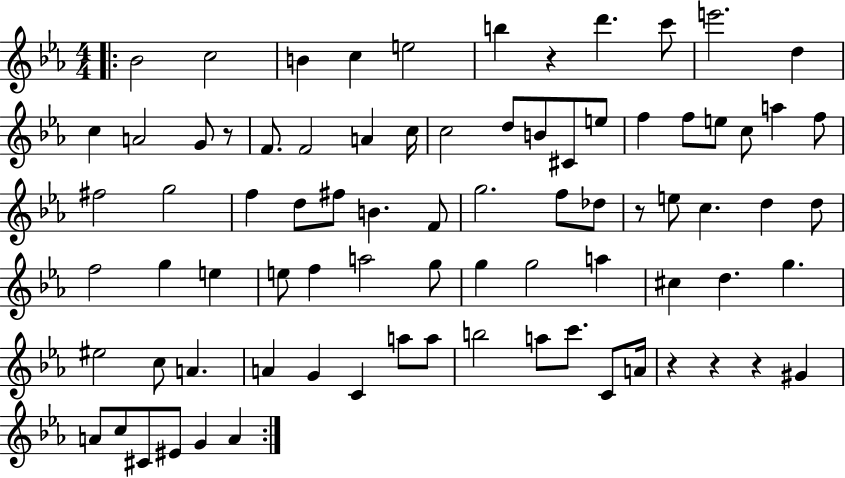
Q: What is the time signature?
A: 4/4